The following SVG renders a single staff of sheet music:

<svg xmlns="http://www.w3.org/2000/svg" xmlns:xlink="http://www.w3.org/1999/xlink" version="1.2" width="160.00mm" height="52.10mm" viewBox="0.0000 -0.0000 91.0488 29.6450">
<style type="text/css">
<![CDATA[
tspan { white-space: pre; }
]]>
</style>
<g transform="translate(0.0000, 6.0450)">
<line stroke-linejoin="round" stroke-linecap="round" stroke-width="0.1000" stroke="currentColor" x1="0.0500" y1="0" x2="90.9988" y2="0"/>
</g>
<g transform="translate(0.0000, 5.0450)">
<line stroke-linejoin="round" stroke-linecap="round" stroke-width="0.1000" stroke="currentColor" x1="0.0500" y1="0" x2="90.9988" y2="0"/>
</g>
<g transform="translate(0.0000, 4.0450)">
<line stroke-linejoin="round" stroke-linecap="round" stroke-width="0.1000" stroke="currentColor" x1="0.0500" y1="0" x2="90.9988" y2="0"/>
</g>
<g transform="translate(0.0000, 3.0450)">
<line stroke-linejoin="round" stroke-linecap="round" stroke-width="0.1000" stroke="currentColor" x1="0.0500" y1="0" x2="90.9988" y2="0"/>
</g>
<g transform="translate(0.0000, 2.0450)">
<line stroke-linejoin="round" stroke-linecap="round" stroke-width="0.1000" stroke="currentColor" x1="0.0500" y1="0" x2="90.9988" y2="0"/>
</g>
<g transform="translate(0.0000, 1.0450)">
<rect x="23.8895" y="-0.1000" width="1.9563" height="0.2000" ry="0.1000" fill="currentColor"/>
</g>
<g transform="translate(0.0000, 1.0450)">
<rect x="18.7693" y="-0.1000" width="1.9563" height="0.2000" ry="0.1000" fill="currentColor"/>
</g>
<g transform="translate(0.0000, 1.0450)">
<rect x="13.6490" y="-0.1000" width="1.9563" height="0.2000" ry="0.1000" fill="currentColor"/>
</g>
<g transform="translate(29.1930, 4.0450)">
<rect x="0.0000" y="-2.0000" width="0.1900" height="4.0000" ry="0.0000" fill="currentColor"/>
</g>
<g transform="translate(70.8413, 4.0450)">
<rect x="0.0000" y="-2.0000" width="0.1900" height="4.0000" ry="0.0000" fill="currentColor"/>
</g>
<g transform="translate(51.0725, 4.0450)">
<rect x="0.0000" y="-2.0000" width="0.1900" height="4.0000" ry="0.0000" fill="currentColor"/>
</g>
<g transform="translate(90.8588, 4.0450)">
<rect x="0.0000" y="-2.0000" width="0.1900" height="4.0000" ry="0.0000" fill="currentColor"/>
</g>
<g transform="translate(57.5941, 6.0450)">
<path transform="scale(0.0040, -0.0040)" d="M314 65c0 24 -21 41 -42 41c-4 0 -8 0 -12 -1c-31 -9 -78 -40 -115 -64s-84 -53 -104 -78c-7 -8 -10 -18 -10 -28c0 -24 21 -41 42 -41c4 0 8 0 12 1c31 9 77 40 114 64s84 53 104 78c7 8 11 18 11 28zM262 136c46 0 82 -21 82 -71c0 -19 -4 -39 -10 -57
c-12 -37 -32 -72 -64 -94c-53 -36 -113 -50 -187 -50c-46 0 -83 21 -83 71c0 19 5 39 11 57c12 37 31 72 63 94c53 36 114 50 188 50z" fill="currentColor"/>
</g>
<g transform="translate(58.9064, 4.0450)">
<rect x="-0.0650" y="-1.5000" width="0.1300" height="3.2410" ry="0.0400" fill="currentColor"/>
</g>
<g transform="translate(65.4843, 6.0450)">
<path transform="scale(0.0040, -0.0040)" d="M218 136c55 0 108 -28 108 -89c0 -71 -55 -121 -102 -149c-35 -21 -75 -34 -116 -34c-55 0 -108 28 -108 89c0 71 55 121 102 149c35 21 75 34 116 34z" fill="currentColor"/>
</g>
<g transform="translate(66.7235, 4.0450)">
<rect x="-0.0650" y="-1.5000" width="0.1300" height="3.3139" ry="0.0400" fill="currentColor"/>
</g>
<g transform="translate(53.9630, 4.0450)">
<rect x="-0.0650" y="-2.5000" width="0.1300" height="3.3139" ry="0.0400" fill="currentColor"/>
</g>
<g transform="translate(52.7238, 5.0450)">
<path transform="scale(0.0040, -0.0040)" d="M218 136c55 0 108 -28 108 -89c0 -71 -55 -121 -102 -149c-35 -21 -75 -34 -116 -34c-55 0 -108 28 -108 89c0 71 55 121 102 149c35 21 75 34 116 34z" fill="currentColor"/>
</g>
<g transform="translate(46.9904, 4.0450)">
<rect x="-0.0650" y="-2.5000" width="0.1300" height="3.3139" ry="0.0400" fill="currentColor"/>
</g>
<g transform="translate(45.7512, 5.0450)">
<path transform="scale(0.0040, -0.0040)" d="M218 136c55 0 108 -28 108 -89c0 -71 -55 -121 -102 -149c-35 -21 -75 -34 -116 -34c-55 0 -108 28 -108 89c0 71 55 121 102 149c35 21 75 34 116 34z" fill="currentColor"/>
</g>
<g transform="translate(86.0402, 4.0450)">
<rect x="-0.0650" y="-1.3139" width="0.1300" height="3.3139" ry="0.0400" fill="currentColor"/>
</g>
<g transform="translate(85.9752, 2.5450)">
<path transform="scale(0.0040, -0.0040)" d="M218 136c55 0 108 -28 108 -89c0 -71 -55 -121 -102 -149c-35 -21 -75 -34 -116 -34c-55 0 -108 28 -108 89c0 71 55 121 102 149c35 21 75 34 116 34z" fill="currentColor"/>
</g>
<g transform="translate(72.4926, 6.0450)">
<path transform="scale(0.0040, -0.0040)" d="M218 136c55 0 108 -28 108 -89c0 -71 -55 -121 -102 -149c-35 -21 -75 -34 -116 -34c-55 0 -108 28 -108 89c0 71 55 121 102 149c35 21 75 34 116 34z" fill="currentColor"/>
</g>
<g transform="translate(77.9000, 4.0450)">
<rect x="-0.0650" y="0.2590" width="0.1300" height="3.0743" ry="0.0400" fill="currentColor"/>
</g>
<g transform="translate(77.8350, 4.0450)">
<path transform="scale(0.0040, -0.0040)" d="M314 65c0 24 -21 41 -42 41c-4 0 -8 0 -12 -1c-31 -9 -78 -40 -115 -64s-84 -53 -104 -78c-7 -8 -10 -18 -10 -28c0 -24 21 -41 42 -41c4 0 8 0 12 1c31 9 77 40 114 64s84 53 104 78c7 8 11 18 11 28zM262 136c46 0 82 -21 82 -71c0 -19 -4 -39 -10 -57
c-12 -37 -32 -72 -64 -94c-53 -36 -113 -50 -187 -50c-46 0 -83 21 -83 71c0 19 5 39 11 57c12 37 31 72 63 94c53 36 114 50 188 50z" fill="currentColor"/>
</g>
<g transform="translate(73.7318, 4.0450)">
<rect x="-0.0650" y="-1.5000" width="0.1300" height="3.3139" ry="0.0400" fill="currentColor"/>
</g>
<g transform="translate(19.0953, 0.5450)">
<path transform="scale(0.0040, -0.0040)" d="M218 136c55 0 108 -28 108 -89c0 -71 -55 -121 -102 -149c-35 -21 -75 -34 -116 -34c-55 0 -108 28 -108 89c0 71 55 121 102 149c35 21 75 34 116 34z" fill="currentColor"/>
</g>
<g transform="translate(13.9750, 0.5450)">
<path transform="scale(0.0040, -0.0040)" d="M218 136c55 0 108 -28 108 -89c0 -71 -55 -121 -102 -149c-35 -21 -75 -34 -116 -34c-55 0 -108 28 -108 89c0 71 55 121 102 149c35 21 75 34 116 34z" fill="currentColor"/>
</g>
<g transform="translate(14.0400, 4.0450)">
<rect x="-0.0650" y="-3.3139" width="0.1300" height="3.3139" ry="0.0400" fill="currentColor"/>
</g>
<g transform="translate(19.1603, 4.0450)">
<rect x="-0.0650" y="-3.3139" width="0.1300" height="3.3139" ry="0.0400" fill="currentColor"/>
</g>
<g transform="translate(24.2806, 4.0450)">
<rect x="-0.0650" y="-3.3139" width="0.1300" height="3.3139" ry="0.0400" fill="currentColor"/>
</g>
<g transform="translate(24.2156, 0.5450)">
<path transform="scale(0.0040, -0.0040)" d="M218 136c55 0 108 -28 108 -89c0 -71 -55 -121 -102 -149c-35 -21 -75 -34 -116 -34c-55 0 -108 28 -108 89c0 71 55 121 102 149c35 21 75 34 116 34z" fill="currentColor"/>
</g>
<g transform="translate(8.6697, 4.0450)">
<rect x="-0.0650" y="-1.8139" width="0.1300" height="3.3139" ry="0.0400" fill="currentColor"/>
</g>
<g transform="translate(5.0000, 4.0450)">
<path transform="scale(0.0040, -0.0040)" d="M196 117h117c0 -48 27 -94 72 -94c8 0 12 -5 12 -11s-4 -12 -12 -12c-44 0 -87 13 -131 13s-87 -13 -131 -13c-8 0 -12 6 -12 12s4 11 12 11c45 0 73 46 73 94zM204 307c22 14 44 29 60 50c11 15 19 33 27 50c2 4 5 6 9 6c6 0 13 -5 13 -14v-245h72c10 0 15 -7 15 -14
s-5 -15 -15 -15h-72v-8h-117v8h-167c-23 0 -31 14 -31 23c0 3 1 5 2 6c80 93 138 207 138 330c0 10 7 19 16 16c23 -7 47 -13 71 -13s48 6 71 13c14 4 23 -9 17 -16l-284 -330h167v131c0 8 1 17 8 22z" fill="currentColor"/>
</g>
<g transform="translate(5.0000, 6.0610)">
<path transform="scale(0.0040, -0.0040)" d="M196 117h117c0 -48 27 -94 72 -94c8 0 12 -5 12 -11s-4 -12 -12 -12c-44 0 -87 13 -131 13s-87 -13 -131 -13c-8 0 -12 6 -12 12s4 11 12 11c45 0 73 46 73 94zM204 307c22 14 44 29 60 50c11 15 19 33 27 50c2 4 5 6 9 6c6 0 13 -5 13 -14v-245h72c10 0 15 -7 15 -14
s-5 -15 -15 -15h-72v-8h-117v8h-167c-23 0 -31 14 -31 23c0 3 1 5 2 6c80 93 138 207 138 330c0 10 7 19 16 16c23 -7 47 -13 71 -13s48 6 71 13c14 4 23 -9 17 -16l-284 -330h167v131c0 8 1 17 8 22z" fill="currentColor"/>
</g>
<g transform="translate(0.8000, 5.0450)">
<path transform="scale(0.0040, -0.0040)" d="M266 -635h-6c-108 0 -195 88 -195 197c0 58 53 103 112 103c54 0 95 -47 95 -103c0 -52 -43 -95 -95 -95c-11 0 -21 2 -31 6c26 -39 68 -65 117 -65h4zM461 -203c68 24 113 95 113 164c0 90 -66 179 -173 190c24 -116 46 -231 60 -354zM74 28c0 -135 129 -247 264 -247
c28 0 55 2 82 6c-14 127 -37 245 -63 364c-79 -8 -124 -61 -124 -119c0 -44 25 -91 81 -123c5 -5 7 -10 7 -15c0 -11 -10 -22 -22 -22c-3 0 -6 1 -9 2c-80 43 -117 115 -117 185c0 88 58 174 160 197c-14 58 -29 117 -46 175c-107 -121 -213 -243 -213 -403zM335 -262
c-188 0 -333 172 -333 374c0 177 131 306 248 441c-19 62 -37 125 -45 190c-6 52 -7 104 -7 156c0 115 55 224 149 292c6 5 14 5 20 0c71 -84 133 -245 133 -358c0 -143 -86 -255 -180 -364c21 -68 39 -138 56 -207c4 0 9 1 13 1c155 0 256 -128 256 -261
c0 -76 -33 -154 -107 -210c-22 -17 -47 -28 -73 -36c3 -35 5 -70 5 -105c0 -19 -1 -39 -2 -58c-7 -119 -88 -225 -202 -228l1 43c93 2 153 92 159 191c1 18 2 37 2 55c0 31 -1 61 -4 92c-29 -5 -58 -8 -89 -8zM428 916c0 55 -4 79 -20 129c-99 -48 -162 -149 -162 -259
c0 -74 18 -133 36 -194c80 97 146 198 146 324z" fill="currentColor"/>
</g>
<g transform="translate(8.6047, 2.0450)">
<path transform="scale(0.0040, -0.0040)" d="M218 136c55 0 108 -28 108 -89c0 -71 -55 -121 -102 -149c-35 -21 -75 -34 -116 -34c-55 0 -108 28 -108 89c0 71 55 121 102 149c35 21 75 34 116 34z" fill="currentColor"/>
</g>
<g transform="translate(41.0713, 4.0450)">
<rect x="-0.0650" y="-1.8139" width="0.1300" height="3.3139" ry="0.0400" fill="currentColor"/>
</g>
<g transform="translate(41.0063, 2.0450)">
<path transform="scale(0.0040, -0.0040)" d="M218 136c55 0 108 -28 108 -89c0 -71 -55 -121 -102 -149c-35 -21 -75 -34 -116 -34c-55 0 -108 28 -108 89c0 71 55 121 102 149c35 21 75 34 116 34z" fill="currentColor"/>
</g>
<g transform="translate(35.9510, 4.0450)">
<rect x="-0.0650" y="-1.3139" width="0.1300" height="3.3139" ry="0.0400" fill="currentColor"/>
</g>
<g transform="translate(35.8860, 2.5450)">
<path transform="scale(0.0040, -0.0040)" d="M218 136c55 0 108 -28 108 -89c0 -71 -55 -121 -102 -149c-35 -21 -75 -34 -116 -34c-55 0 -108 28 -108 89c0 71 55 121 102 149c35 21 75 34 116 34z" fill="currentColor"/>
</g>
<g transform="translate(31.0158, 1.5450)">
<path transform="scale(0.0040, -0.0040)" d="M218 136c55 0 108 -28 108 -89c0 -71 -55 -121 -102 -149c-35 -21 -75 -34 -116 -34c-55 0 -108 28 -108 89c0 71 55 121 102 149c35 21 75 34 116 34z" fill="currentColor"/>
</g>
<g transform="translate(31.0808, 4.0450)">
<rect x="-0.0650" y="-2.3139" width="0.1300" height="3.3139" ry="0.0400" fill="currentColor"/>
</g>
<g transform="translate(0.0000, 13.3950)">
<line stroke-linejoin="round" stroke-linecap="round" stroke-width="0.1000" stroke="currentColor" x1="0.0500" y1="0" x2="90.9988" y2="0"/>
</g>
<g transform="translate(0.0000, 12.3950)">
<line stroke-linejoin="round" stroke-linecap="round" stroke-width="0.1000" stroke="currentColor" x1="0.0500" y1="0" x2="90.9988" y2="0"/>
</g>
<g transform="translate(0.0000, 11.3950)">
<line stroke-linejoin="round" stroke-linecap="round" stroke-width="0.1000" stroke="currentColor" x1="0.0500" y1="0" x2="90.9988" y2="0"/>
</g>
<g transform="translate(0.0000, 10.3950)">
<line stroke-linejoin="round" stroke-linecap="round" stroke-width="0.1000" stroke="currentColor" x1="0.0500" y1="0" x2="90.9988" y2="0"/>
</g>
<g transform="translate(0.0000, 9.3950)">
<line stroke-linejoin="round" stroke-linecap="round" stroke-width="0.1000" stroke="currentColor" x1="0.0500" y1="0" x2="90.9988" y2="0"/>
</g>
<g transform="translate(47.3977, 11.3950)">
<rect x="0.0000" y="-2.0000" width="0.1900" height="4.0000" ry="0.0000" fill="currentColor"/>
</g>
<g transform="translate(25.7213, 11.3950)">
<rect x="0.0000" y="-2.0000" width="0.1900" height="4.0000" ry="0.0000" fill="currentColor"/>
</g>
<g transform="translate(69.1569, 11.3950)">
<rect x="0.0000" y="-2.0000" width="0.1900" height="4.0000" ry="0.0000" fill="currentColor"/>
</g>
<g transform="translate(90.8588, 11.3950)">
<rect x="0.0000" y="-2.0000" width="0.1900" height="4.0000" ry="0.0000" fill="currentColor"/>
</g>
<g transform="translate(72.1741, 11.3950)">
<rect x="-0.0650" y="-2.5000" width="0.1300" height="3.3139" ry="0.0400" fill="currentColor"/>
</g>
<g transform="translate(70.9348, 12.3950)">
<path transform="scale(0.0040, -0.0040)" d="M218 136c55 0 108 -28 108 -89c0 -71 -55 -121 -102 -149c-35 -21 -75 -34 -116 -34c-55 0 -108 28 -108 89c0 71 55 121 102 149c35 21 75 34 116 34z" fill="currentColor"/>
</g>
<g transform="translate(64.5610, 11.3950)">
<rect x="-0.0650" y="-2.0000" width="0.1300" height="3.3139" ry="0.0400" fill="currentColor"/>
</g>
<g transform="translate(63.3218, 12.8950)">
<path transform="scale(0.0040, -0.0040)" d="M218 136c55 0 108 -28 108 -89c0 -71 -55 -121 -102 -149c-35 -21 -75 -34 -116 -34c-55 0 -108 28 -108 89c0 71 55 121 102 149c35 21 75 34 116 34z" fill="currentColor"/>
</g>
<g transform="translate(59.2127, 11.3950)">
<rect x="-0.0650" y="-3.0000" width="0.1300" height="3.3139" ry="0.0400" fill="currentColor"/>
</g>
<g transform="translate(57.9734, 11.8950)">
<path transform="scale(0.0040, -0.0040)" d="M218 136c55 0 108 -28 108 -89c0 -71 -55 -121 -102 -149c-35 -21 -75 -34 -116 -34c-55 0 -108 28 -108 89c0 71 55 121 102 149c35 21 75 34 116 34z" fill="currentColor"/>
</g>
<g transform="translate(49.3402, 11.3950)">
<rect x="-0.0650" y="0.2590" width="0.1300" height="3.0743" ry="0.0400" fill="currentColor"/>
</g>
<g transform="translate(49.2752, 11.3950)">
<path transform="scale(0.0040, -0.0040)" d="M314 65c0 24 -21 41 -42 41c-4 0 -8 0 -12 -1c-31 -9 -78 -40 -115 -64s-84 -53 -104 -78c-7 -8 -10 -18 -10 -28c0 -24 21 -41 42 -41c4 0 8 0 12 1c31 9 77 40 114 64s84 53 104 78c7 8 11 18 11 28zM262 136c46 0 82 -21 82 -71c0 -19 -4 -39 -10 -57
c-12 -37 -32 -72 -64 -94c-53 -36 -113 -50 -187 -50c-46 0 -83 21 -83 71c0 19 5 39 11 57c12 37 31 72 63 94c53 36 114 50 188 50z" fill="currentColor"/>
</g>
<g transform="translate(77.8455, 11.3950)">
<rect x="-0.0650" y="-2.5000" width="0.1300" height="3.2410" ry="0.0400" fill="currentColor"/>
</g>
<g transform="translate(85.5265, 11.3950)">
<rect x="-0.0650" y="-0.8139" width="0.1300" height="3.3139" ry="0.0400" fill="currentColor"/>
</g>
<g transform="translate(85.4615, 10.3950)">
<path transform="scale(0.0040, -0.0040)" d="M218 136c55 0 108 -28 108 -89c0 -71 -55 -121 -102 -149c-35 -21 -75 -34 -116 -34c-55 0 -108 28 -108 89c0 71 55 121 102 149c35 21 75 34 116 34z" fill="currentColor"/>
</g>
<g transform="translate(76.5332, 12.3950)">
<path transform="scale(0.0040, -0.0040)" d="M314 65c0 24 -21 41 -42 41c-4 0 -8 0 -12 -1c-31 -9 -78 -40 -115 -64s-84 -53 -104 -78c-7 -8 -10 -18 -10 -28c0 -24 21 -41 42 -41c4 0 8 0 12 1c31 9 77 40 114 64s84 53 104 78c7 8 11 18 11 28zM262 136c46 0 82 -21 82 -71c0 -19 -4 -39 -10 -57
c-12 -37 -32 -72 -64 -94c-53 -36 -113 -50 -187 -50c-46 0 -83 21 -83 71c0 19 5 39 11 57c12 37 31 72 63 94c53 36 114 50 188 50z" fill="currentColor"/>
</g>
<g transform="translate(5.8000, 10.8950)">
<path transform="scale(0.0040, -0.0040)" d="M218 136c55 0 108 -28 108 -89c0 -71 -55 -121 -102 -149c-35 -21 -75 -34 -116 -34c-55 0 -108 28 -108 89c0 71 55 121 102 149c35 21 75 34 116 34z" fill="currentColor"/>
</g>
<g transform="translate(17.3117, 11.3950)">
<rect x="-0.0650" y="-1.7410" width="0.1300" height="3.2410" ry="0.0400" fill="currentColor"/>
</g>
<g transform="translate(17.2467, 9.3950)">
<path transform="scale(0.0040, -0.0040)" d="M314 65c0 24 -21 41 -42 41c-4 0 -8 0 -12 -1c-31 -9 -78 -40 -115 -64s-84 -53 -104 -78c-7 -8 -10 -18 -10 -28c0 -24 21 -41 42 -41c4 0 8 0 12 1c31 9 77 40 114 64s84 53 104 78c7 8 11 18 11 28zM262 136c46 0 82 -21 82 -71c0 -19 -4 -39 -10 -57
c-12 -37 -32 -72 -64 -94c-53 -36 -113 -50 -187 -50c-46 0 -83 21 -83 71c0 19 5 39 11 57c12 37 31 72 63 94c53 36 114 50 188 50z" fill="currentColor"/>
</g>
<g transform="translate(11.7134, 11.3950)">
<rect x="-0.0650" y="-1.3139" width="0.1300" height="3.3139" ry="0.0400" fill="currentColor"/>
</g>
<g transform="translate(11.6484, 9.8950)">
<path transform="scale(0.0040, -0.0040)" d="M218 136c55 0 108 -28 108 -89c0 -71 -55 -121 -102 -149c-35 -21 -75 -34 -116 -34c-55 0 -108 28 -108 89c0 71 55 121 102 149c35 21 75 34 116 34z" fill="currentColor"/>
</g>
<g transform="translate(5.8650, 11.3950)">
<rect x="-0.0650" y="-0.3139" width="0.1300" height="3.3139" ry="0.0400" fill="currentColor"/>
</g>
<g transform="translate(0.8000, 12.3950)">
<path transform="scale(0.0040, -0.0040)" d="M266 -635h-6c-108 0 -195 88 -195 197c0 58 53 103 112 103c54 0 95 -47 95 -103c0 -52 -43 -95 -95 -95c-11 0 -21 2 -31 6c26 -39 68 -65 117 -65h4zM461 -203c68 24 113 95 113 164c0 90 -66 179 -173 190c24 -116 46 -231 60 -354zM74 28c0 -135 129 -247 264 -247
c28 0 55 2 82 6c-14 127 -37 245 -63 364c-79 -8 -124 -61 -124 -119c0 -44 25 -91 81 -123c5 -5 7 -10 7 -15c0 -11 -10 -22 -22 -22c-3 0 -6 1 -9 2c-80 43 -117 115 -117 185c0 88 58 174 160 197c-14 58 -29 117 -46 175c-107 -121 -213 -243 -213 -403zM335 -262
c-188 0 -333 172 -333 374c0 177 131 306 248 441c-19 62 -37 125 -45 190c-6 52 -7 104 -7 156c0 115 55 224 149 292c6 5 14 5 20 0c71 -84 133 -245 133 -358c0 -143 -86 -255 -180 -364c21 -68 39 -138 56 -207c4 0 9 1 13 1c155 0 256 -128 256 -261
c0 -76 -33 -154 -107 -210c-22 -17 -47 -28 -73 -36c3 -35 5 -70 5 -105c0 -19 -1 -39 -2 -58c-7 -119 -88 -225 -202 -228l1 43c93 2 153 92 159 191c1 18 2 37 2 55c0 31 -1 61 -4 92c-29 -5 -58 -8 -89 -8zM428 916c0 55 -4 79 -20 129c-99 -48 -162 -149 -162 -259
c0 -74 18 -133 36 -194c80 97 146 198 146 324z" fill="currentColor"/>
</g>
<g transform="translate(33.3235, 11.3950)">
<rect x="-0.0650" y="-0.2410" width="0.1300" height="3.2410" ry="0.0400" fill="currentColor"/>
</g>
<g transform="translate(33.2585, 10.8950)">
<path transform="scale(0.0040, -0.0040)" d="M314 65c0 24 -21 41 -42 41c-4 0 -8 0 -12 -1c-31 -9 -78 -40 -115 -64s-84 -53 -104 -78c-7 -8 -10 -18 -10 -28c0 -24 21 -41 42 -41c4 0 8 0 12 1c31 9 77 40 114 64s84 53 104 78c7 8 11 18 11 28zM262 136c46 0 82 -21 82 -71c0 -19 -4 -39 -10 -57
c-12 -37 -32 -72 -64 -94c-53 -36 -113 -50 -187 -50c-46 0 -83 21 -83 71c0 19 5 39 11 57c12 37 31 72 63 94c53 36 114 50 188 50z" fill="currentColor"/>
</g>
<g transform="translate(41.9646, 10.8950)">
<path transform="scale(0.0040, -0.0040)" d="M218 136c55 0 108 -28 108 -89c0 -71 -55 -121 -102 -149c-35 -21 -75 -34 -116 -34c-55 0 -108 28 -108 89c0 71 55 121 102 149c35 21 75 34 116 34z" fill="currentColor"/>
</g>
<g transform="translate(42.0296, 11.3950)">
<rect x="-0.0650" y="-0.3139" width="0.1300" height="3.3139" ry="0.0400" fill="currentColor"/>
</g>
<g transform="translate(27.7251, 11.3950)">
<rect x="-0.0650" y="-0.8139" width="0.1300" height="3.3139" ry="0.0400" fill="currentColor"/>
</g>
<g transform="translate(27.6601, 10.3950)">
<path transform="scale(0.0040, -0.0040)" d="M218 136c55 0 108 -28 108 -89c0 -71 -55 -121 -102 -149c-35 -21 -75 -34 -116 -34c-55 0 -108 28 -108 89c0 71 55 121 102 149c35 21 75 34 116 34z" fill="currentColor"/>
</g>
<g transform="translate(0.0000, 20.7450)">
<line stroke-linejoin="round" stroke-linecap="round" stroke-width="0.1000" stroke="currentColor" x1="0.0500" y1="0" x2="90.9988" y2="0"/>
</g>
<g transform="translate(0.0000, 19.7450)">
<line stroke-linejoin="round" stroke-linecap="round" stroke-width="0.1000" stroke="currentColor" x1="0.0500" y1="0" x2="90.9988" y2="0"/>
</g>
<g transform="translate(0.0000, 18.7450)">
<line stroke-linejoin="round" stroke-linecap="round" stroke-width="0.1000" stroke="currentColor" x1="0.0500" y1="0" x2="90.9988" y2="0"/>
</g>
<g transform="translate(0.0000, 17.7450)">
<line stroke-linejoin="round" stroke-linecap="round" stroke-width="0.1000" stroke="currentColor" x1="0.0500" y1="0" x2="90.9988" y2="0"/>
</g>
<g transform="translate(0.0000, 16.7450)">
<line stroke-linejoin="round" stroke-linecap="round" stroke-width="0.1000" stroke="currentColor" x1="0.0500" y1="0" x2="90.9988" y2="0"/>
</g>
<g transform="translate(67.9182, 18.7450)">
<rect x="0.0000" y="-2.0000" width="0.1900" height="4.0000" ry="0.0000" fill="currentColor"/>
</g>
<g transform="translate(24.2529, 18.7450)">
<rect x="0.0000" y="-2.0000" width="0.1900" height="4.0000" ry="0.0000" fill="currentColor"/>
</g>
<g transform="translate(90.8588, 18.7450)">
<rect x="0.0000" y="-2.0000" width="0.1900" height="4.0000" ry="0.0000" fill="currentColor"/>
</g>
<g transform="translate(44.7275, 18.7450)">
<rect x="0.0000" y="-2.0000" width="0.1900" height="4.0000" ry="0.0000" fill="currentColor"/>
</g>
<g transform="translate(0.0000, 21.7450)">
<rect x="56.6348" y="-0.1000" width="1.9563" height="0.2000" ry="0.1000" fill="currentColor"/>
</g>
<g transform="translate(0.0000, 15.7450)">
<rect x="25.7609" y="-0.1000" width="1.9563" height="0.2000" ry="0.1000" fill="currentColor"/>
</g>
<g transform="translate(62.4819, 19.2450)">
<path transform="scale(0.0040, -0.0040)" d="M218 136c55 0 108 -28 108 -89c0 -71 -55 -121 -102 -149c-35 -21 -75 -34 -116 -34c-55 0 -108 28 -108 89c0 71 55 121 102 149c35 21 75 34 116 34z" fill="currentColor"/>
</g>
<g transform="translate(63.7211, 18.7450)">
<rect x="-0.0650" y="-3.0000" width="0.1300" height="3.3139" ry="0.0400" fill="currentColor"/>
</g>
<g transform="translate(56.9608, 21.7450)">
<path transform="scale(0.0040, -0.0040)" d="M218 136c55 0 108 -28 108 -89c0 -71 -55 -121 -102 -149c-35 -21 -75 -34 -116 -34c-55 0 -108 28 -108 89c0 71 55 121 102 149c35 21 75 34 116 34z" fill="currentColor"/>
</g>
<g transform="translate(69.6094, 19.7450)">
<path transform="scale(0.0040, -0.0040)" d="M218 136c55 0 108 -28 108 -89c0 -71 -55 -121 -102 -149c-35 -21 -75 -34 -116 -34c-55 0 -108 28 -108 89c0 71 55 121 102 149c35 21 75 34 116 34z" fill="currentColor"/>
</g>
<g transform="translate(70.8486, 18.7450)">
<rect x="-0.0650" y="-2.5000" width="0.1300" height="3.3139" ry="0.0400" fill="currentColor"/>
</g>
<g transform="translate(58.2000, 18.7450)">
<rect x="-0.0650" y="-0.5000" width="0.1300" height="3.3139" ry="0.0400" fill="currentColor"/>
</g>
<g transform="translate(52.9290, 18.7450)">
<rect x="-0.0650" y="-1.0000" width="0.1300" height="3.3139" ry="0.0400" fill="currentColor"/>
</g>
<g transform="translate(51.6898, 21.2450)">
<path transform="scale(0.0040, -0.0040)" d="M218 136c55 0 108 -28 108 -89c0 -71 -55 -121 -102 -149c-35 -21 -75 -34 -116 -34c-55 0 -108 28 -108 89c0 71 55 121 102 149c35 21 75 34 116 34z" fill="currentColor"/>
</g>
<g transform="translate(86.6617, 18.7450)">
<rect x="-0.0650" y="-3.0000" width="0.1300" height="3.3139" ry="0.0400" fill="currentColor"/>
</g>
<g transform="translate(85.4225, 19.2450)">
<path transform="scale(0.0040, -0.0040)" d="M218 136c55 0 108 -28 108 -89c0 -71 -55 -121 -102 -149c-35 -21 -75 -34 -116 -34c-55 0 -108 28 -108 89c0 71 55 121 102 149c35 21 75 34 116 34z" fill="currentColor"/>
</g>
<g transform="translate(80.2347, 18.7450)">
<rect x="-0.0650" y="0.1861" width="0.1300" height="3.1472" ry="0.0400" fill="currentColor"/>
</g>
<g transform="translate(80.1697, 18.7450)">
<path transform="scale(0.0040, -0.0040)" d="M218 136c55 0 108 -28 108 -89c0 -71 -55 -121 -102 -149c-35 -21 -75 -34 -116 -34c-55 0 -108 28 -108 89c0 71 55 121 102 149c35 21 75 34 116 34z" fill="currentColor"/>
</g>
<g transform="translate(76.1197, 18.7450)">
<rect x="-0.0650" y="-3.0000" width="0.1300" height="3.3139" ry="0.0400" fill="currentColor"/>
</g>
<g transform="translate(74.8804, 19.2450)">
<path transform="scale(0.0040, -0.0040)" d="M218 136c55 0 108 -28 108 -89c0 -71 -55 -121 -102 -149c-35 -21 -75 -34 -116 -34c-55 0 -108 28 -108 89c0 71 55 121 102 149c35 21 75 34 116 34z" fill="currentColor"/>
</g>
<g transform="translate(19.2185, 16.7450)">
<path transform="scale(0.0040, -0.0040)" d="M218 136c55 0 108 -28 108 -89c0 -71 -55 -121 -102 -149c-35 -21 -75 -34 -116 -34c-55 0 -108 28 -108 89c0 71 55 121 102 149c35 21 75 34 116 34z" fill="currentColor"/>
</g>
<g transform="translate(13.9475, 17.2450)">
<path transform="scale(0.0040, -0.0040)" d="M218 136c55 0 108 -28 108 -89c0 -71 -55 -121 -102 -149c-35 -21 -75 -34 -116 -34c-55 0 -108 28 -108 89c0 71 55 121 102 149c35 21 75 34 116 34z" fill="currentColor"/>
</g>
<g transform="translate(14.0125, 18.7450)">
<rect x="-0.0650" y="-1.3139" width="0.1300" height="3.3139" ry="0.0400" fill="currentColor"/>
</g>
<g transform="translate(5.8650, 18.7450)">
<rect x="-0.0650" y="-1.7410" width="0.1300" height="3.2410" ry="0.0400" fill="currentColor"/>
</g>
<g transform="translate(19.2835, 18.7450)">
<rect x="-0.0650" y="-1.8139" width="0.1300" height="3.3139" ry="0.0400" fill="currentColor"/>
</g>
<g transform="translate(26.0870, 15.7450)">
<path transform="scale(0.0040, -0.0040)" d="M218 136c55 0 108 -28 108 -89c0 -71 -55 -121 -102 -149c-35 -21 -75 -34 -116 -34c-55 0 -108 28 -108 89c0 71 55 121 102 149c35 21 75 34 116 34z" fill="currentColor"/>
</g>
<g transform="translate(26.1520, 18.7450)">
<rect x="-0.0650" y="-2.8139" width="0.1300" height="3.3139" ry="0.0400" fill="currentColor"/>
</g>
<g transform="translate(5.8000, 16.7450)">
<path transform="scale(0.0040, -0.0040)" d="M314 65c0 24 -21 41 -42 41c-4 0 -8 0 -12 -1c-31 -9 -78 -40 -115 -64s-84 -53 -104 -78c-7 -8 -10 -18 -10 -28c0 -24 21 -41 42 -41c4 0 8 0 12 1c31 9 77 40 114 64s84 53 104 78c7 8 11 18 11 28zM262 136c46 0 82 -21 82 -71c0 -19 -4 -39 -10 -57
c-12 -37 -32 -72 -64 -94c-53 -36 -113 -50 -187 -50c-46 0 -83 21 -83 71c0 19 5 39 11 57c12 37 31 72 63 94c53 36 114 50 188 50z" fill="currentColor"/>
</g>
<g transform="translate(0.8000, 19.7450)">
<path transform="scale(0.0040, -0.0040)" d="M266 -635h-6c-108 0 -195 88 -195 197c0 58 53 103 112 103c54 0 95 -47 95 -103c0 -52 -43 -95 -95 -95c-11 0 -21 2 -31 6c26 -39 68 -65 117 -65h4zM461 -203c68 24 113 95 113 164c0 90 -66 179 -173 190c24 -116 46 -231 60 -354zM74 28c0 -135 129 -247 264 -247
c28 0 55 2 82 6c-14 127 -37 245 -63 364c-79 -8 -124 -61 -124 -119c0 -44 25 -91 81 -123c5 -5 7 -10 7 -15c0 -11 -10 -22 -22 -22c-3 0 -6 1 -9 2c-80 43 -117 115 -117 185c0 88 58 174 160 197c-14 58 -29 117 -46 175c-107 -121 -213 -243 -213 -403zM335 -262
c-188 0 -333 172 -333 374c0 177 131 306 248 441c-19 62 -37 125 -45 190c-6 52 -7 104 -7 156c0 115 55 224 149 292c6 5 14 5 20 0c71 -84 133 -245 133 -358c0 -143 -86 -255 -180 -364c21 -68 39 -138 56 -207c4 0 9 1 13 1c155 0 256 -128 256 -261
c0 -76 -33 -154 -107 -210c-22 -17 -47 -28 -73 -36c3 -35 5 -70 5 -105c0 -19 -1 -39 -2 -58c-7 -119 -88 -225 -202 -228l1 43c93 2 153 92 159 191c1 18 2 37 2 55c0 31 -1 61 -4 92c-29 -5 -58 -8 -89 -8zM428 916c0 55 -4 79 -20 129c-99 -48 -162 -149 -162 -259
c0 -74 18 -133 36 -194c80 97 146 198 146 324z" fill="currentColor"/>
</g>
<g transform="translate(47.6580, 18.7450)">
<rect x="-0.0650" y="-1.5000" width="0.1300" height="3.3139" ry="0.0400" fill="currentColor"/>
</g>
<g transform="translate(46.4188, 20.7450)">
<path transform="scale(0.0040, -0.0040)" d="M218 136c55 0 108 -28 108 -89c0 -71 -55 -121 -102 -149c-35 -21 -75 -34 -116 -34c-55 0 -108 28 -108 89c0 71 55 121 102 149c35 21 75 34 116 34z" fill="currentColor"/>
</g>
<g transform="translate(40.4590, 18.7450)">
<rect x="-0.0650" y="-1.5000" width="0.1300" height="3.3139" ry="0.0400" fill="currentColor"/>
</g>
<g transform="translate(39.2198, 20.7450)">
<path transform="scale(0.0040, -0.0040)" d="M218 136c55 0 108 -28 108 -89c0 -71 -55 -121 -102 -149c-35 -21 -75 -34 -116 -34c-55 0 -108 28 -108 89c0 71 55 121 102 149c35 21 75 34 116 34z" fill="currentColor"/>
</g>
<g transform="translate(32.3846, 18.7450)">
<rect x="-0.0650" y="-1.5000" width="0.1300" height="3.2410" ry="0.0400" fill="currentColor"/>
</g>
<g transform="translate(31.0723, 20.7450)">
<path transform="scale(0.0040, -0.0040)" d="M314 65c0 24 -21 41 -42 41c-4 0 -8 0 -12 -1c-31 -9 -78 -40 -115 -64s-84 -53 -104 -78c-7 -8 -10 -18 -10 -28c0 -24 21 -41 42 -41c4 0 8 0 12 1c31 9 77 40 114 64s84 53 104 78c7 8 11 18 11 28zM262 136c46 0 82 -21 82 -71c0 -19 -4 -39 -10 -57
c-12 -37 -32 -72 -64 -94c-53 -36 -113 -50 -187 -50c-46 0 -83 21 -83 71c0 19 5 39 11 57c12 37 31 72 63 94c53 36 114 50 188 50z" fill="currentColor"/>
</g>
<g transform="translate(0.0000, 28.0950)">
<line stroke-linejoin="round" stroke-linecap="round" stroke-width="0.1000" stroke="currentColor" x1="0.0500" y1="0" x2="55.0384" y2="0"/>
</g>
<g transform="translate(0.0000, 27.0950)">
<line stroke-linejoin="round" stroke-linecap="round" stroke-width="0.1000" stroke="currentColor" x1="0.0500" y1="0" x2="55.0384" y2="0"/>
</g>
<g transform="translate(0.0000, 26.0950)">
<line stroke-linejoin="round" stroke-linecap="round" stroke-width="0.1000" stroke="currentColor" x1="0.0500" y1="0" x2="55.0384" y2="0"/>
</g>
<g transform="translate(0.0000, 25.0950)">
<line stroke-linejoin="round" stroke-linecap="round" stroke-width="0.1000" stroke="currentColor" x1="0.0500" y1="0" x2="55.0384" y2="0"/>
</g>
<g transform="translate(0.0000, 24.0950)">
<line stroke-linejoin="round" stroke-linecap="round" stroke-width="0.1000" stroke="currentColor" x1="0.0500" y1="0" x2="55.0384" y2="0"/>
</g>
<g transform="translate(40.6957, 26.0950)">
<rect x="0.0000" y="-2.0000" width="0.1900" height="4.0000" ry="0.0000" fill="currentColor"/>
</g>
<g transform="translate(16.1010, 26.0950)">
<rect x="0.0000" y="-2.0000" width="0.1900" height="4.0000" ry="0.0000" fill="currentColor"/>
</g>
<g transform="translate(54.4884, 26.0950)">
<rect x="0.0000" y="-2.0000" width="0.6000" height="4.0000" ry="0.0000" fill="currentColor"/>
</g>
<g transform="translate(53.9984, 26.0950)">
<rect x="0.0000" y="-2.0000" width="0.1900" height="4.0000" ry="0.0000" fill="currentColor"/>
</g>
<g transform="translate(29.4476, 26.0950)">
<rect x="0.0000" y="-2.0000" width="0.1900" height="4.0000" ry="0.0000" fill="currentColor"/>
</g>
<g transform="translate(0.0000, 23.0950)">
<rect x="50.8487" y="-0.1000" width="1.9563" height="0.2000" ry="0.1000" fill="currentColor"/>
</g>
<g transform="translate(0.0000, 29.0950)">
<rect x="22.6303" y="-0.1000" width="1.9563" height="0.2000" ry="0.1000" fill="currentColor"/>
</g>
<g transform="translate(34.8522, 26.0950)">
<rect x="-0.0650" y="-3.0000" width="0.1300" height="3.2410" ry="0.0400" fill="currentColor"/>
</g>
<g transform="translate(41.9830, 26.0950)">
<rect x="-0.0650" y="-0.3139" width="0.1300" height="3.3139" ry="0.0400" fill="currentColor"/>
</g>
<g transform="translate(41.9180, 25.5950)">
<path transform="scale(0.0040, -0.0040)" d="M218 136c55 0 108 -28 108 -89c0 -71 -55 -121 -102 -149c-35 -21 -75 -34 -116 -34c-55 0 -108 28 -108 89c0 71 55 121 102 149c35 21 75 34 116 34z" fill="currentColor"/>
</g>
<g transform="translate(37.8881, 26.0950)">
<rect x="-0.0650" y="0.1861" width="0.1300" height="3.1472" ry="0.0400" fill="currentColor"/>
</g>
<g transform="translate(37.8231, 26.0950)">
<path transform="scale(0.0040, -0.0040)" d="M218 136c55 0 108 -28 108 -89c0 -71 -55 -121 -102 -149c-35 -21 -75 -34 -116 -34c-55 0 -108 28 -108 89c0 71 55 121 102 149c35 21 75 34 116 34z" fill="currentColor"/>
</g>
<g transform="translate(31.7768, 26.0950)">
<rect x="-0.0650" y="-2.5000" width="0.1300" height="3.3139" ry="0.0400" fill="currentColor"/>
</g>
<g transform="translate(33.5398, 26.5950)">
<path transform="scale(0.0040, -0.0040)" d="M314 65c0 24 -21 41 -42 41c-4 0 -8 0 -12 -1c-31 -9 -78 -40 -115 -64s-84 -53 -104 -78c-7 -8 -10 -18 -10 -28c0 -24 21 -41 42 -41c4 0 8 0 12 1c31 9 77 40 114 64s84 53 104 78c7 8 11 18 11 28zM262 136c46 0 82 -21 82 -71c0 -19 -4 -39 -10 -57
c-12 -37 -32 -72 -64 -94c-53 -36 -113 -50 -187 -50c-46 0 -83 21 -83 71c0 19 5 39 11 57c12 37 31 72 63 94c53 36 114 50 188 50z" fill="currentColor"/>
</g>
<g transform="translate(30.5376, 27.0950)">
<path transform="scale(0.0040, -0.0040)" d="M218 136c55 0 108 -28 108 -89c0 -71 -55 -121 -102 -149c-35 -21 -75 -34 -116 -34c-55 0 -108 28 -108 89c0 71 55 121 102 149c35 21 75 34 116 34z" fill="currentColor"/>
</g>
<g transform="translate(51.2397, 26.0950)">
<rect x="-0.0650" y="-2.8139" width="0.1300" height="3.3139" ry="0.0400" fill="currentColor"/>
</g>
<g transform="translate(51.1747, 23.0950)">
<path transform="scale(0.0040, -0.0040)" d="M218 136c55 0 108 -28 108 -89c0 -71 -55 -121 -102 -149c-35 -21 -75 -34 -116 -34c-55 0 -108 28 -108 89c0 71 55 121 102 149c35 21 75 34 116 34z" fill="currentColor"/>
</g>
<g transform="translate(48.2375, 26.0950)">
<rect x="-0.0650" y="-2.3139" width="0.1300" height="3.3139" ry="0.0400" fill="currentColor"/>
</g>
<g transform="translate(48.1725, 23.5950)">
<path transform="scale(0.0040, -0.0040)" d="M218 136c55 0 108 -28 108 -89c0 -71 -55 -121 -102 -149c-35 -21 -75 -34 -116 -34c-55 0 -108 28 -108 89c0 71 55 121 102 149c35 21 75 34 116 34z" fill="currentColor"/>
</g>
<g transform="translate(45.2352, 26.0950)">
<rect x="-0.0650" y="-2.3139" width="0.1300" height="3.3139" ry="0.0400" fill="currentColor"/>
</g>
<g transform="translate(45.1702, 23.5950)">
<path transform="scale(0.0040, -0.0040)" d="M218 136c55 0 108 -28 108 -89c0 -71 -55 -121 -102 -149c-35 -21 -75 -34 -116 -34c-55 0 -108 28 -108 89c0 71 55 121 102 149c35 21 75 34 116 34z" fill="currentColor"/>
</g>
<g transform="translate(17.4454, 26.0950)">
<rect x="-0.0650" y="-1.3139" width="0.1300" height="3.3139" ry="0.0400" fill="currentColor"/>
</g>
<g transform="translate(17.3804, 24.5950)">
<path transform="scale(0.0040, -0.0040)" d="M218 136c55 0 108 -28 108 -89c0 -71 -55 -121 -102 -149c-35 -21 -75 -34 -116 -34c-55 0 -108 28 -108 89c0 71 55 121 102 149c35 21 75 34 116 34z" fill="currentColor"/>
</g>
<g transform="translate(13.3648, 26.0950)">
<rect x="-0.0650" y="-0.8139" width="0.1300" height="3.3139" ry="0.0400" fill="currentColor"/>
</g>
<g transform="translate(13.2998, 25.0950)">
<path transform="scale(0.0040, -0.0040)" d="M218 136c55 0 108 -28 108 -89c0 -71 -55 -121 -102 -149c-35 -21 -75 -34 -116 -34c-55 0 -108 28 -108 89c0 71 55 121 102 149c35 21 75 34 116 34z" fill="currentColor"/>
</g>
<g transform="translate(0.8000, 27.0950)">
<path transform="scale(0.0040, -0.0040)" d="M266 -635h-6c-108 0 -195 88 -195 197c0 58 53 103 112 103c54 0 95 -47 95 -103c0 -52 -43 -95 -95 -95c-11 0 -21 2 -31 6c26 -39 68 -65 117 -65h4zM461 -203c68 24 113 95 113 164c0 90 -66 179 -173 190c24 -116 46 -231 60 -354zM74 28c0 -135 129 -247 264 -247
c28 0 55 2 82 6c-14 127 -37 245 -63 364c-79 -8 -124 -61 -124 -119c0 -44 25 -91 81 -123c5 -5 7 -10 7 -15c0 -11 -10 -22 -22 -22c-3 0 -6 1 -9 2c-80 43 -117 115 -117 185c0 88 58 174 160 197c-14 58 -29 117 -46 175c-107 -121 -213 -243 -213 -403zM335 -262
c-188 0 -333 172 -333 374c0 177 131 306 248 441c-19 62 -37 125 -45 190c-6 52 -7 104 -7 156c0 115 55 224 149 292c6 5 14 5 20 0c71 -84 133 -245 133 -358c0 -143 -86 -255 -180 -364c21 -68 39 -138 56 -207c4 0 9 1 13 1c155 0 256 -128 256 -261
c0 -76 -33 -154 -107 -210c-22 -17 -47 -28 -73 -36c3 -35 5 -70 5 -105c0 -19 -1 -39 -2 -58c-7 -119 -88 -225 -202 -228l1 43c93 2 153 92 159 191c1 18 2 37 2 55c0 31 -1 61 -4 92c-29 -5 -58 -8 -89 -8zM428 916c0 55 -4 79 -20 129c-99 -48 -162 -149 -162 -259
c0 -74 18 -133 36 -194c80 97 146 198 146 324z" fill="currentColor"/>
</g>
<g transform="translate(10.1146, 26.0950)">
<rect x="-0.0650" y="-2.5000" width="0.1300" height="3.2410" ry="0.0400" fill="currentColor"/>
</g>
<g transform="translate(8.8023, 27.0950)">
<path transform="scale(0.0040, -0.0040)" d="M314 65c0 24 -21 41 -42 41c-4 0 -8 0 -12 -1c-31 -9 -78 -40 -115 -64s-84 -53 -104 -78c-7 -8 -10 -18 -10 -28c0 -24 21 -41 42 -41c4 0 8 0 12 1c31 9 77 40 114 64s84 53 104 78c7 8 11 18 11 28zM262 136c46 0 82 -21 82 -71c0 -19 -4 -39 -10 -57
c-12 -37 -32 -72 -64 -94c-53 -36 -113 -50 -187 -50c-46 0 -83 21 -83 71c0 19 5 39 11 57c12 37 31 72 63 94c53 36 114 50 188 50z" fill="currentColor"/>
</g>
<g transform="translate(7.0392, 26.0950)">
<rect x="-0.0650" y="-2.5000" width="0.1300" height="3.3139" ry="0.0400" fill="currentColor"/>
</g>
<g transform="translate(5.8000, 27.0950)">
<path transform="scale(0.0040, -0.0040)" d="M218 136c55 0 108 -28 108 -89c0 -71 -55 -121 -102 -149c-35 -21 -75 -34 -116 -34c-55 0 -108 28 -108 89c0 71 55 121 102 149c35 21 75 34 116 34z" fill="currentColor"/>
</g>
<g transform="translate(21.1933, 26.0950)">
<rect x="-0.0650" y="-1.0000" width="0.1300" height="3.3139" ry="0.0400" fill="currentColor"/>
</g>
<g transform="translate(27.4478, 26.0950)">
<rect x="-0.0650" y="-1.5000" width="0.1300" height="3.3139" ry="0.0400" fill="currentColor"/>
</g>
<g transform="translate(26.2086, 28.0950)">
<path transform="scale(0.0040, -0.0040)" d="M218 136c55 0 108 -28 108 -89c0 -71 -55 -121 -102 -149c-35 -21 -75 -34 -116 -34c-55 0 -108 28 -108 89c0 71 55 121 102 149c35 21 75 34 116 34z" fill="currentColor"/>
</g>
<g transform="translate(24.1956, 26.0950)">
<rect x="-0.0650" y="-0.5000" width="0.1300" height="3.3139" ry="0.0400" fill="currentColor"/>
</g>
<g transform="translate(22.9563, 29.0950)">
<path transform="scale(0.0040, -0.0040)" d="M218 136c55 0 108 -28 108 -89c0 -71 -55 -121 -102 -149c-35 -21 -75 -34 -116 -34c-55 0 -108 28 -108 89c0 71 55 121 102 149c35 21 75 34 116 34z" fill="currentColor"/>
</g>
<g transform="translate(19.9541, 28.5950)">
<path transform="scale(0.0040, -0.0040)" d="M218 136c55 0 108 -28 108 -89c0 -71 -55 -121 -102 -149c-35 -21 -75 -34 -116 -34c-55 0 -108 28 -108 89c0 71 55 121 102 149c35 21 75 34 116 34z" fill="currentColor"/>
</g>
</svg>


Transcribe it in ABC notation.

X:1
T:
M:4/4
L:1/8
K:C
f2 b2 b2 b2 | g2 e2 f2 G2 | G2 E4 E2 | E2 B4 e2 |
c2 e2 f4 | d2 c4 c2 | B4 A2 F2 | G2 G4 d2 |
f4 e2 f2 | a2 E4 E2 | E2 D2 C2 A2 | G2 A2 B2 A2 |
G2 G4 d2 | e2 D2 C2 E2 | G2 A4 B2 | c2 g2 g2 a2 |]